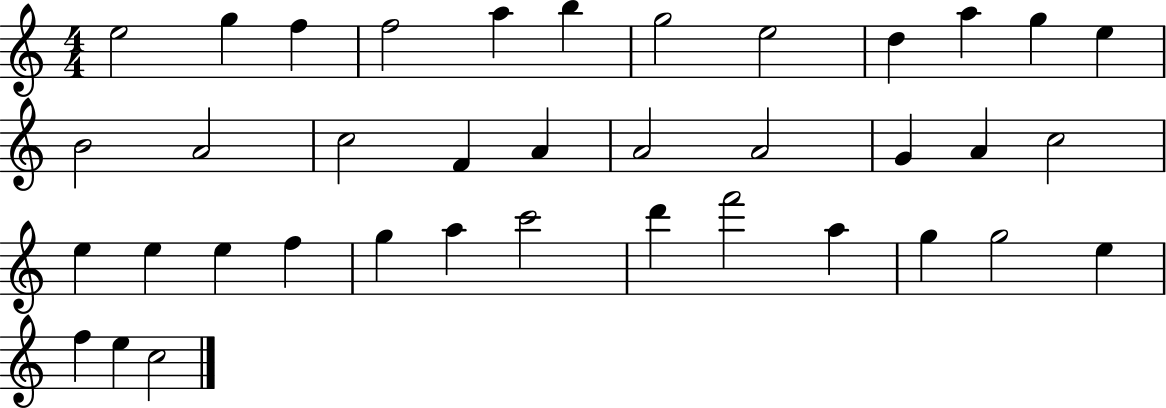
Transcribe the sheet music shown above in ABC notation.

X:1
T:
M:4/4
L:1/8
K:C
e4 g2 f2 | f4 a2 b2 | g4 e4 | d2 a2 g2 e2 |
B4 A4 | c4 F2 A2 | A4 A4 | G2 A2 c4 |
e2 e2 e2 f2 | g2 a2 c'4 | d'2 f'4 a2 | g2 g4 e2 |
f2 e2 c4 |]